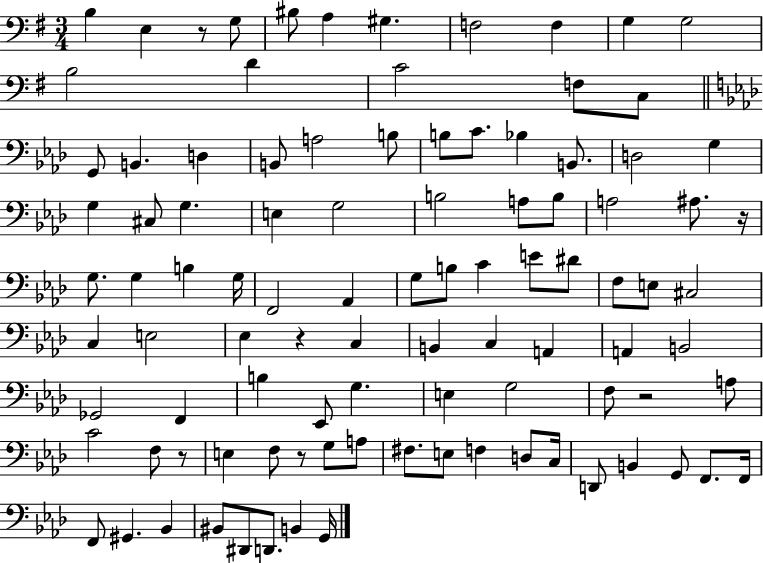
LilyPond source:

{
  \clef bass
  \numericTimeSignature
  \time 3/4
  \key g \major
  b4 e4 r8 g8 | bis8 a4 gis4. | f2 f4 | g4 g2 | \break b2 d'4 | c'2 f8 c8 | \bar "||" \break \key f \minor g,8 b,4. d4 | b,8 a2 b8 | b8 c'8. bes4 b,8. | d2 g4 | \break g4 cis8 g4. | e4 g2 | b2 a8 b8 | a2 ais8. r16 | \break g8. g4 b4 g16 | f,2 aes,4 | g8 b8 c'4 e'8 dis'8 | f8 e8 cis2 | \break c4 e2 | ees4 r4 c4 | b,4 c4 a,4 | a,4 b,2 | \break ges,2 f,4 | b4 ees,8 g4. | e4 g2 | f8 r2 a8 | \break c'2 f8 r8 | e4 f8 r8 g8 a8 | fis8. e8 f4 d8 c16 | d,8 b,4 g,8 f,8. f,16 | \break f,8 gis,4. bes,4 | bis,8 dis,8 d,8. b,4 g,16 | \bar "|."
}